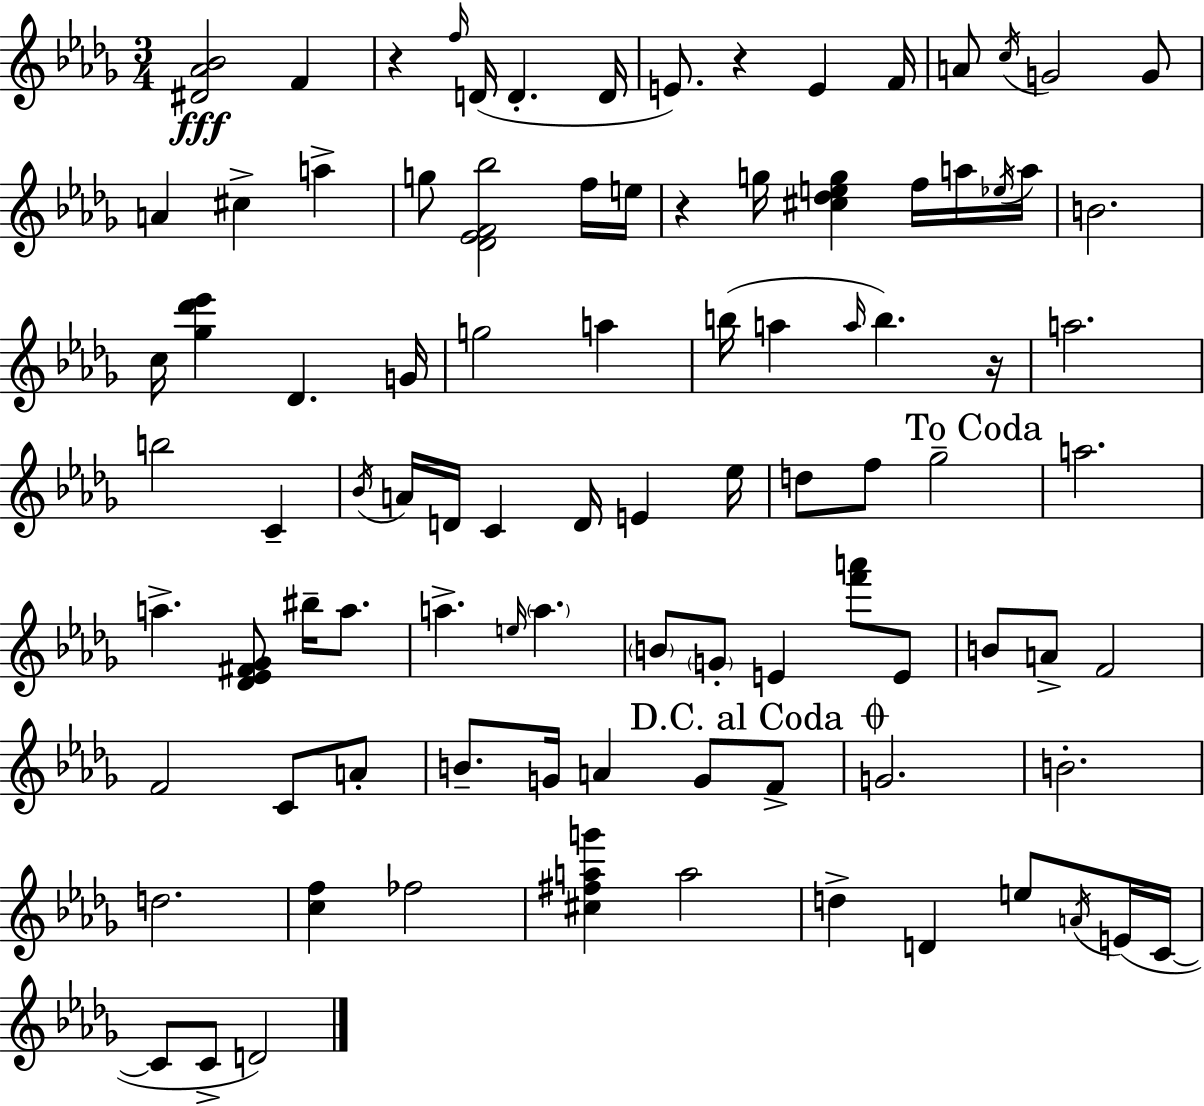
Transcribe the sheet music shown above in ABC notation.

X:1
T:
M:3/4
L:1/8
K:Bbm
!fff![^DAB]4 F2 | z2 {f/2} (=D/2 .=D3 =D/2 | =E3/2) z2 =E2 F/2 | =A {/c/2} =G4 =G |
=A2 !accent!^c2 !accent!=a2 | =g [DEFb]4 f/2 =e/2 | z2 =g/2 [^cd=e=g]2 f/2 =a/2 {/_e/2} =a/2 | =B6 |
c/2 [gd'e']2 D3 =G/2 | =g4 =a2 | (=b/2 =a2 {=a/2} =b3) z/2 | =a6 |
=b4 !tenuto!C2 | {/B/2} =A/2 =D/2 C2 =D/2 =E2 _e/2 | =d f !tenuto!g4 "^To Coda"| =a6 |
!accent!=a3 [DE^FG] !tenuto!^b/2 =a3/2 | !accent!=a3 {=e/2} =a3 | =B .=G =E2 [f'=a'] =E | =B !accent!=A F4 |
F4 C .=A | !tenuto!=B3/2 =G/2 =A2 =G !accent!F "^D.C. al Coda"| !coda!=G6 | .=B6 |
=d6 | [cf]2 _f4 | [^c^f=a=g']2 =a4 | !accent!=d2 =D2 =e {/=A/2} (=E/2 C/2- |
C !accent!C =D4) |]